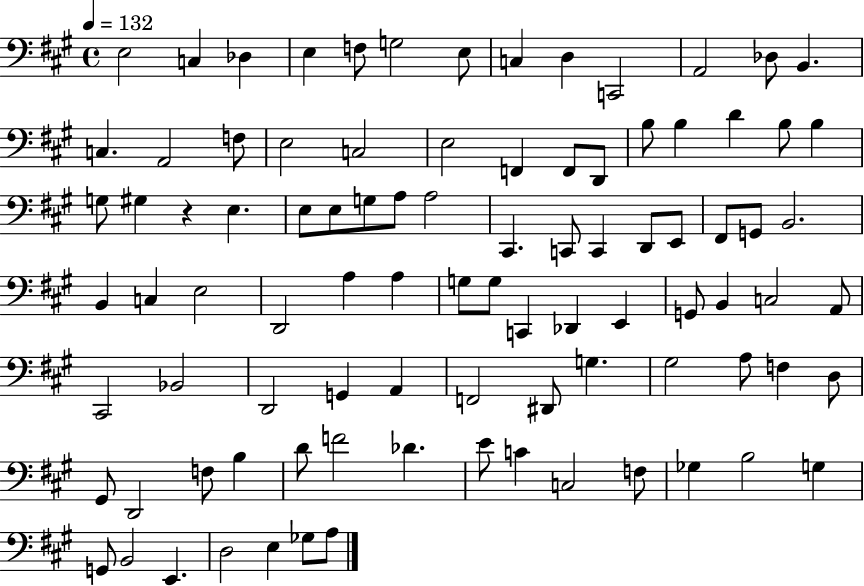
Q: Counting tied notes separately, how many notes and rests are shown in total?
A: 92